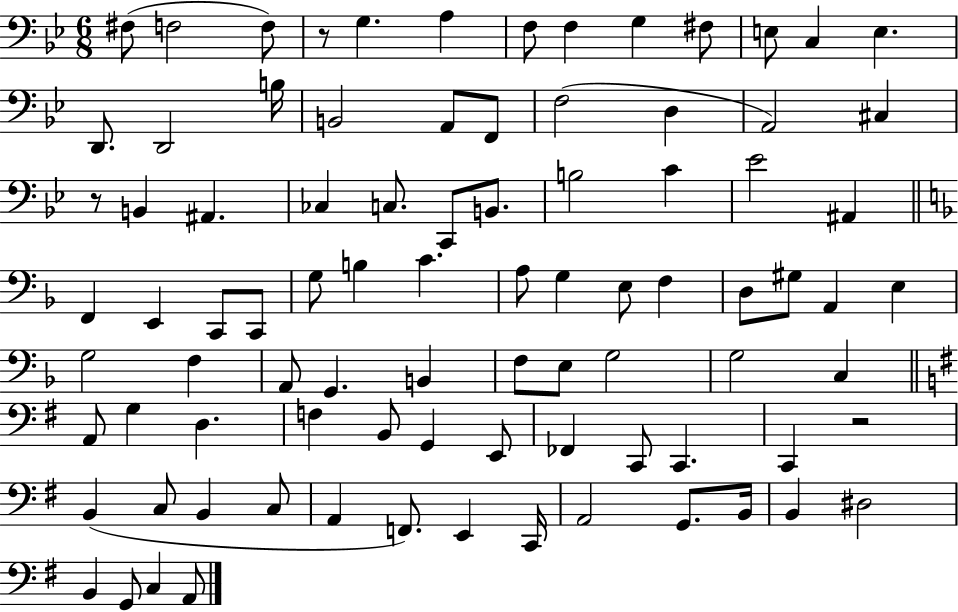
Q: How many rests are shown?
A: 3